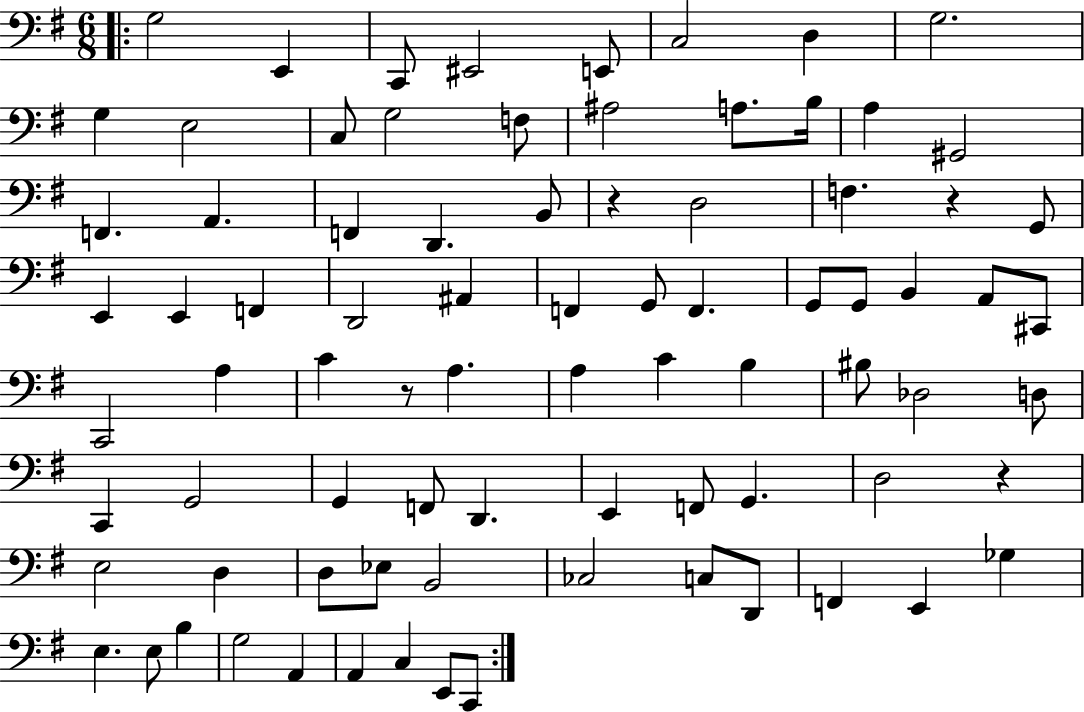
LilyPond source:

{
  \clef bass
  \numericTimeSignature
  \time 6/8
  \key g \major
  \repeat volta 2 { \bar ".|:" g2 e,4 | c,8 eis,2 e,8 | c2 d4 | g2. | \break g4 e2 | c8 g2 f8 | ais2 a8. b16 | a4 gis,2 | \break f,4. a,4. | f,4 d,4. b,8 | r4 d2 | f4. r4 g,8 | \break e,4 e,4 f,4 | d,2 ais,4 | f,4 g,8 f,4. | g,8 g,8 b,4 a,8 cis,8 | \break c,2 a4 | c'4 r8 a4. | a4 c'4 b4 | bis8 des2 d8 | \break c,4 g,2 | g,4 f,8 d,4. | e,4 f,8 g,4. | d2 r4 | \break e2 d4 | d8 ees8 b,2 | ces2 c8 d,8 | f,4 e,4 ges4 | \break e4. e8 b4 | g2 a,4 | a,4 c4 e,8 c,8 | }
}